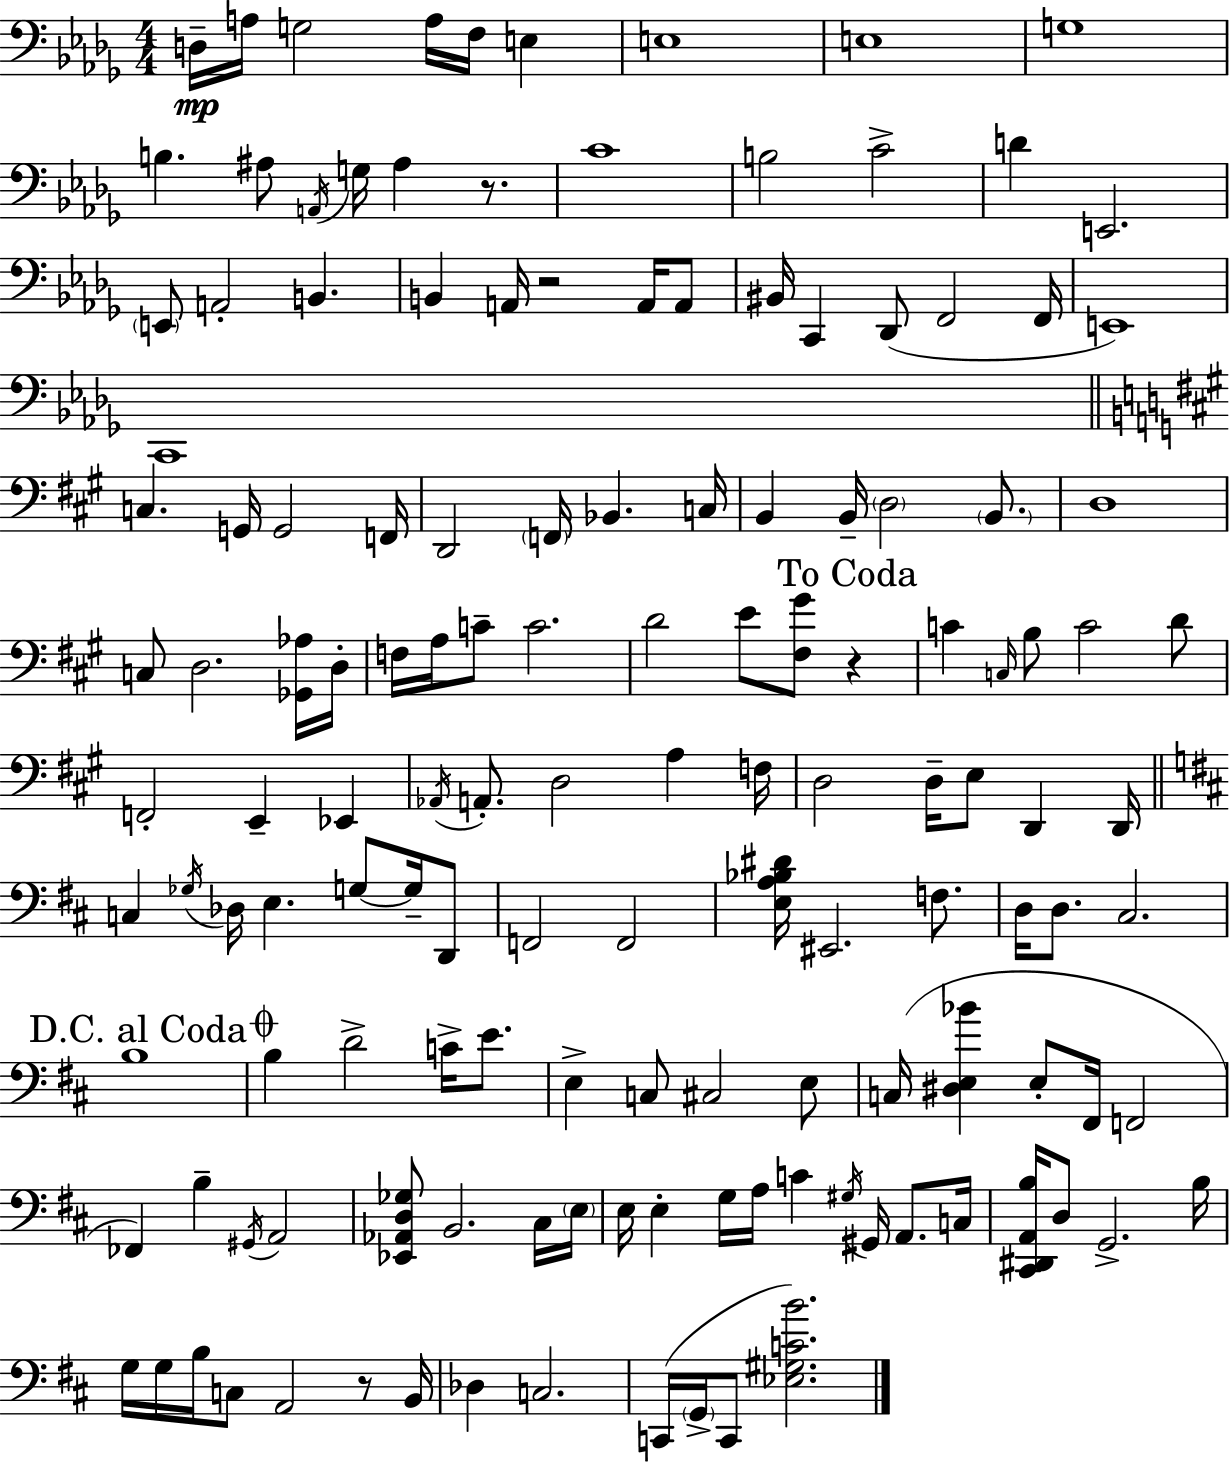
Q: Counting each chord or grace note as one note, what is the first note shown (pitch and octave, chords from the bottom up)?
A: D3